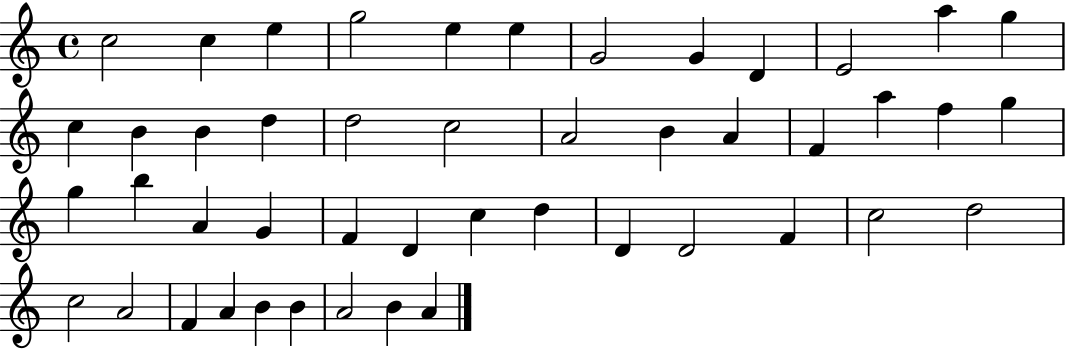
C5/h C5/q E5/q G5/h E5/q E5/q G4/h G4/q D4/q E4/h A5/q G5/q C5/q B4/q B4/q D5/q D5/h C5/h A4/h B4/q A4/q F4/q A5/q F5/q G5/q G5/q B5/q A4/q G4/q F4/q D4/q C5/q D5/q D4/q D4/h F4/q C5/h D5/h C5/h A4/h F4/q A4/q B4/q B4/q A4/h B4/q A4/q